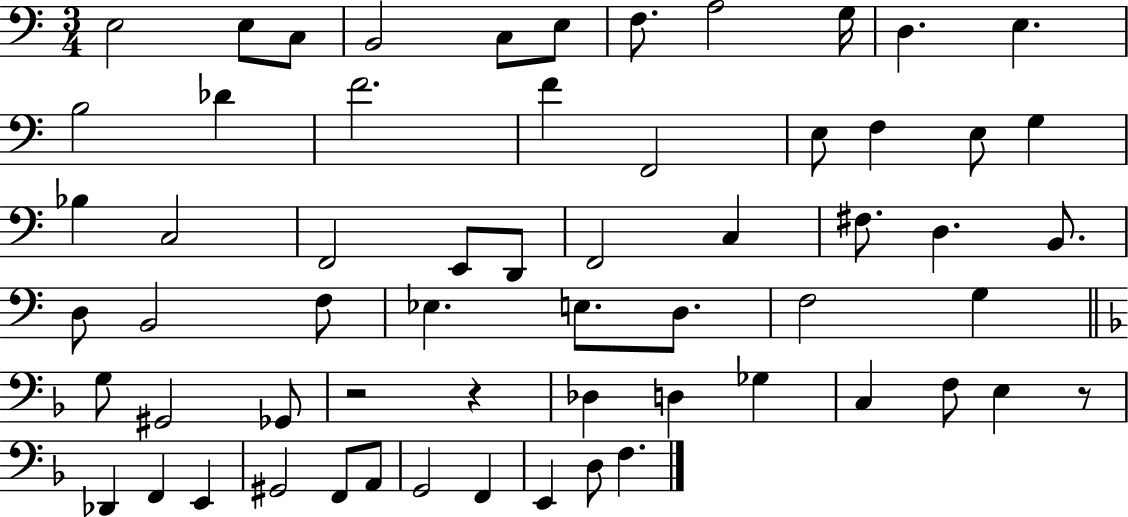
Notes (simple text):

E3/h E3/e C3/e B2/h C3/e E3/e F3/e. A3/h G3/s D3/q. E3/q. B3/h Db4/q F4/h. F4/q F2/h E3/e F3/q E3/e G3/q Bb3/q C3/h F2/h E2/e D2/e F2/h C3/q F#3/e. D3/q. B2/e. D3/e B2/h F3/e Eb3/q. E3/e. D3/e. F3/h G3/q G3/e G#2/h Gb2/e R/h R/q Db3/q D3/q Gb3/q C3/q F3/e E3/q R/e Db2/q F2/q E2/q G#2/h F2/e A2/e G2/h F2/q E2/q D3/e F3/q.